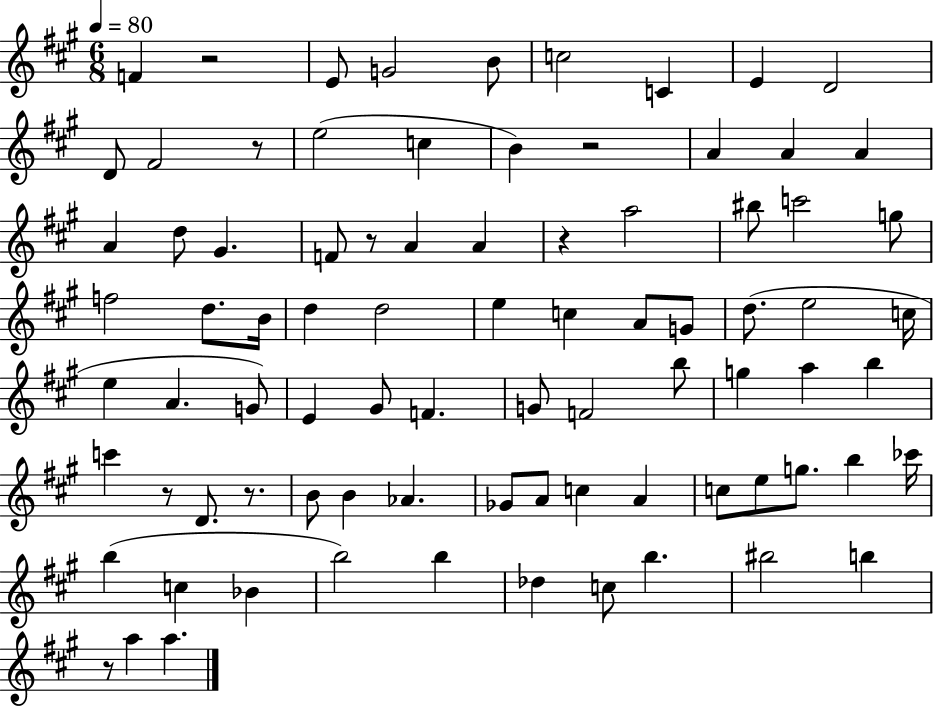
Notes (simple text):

F4/q R/h E4/e G4/h B4/e C5/h C4/q E4/q D4/h D4/e F#4/h R/e E5/h C5/q B4/q R/h A4/q A4/q A4/q A4/q D5/e G#4/q. F4/e R/e A4/q A4/q R/q A5/h B#5/e C6/h G5/e F5/h D5/e. B4/s D5/q D5/h E5/q C5/q A4/e G4/e D5/e. E5/h C5/s E5/q A4/q. G4/e E4/q G#4/e F4/q. G4/e F4/h B5/e G5/q A5/q B5/q C6/q R/e D4/e. R/e. B4/e B4/q Ab4/q. Gb4/e A4/e C5/q A4/q C5/e E5/e G5/e. B5/q Cb6/s B5/q C5/q Bb4/q B5/h B5/q Db5/q C5/e B5/q. B#5/h B5/q R/e A5/q A5/q.